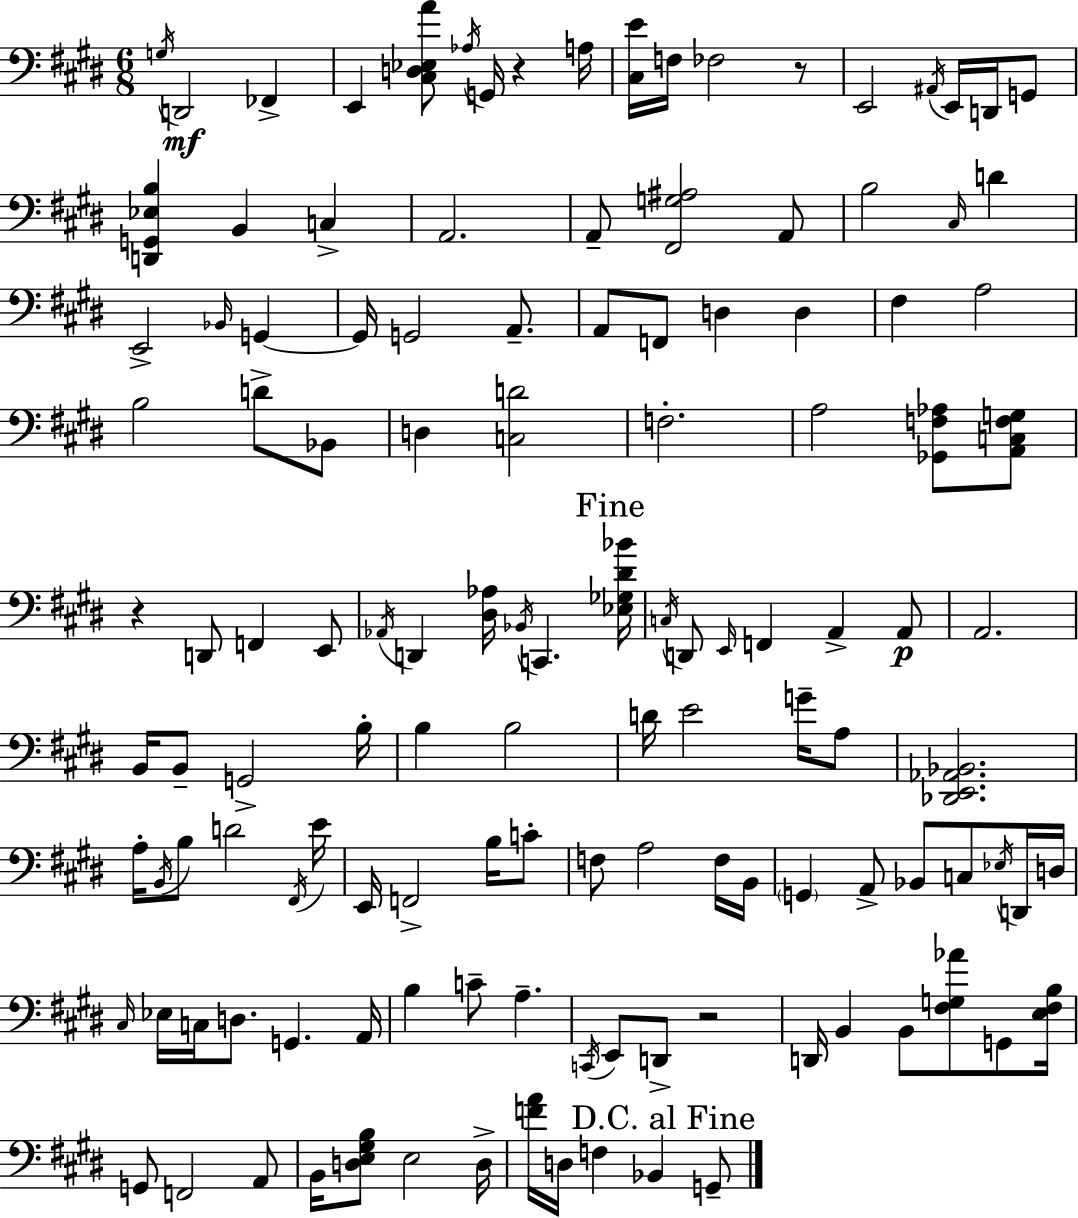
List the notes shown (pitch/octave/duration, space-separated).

{G3/s} D2/h Fb2/q E2/q [C#3,D3,Eb3,A4]/e {Ab3/s} G2/s R/q A3/s [C#3,E4]/s F3/s Fb3/h R/e E2/h {A#2/s} E2/s D2/s G2/e [D2,G2,Eb3,B3]/q B2/q C3/q A2/h. A2/e [F#2,G3,A#3]/h A2/e B3/h {C#3/s} D4/q E2/h {Bb2/s} G2/q G2/s G2/h A2/e. A2/e F2/e D3/q D3/q F#3/q A3/h B3/h D4/e Bb2/e D3/q [C3,D4]/h F3/h. A3/h [Gb2,F3,Ab3]/e [A2,C3,F3,G3]/e R/q D2/e F2/q E2/e {Ab2/s} D2/q [D#3,Ab3]/s {Bb2/s} C2/q. [Eb3,Gb3,D#4,Bb4]/s {C3/s} D2/e {E2/s} F2/q A2/q A2/e A2/h. B2/s B2/e G2/h B3/s B3/q B3/h D4/s E4/h G4/s A3/e [Db2,E2,Ab2,Bb2]/h. A3/s {B2/s} B3/e D4/h {F#2/s} E4/s E2/s F2/h B3/s C4/e F3/e A3/h F3/s B2/s G2/q A2/e Bb2/e C3/e {Eb3/s} D2/s D3/s {C#3/s} Eb3/s C3/s D3/e. G2/q. A2/s B3/q C4/e A3/q. {C2/s} E2/e D2/e R/h D2/s B2/q B2/e [F#3,G3,Ab4]/e G2/e [E3,F#3,B3]/s G2/e F2/h A2/e B2/s [D3,E3,G#3,B3]/e E3/h D3/s [F4,A4]/s D3/s F3/q Bb2/q G2/e